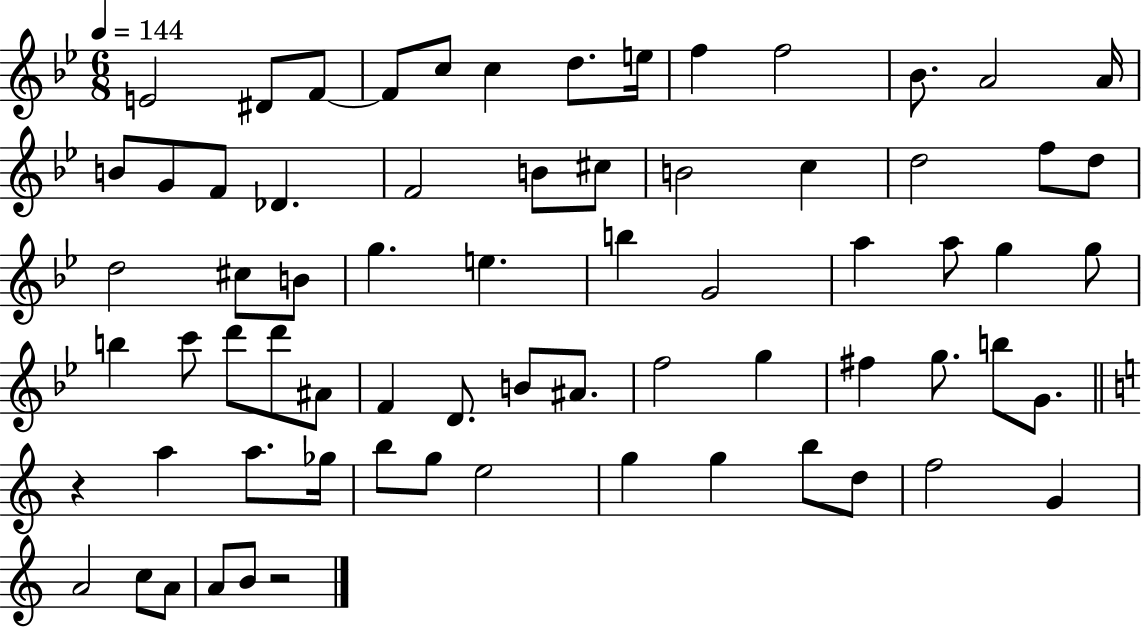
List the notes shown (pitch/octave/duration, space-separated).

E4/h D#4/e F4/e F4/e C5/e C5/q D5/e. E5/s F5/q F5/h Bb4/e. A4/h A4/s B4/e G4/e F4/e Db4/q. F4/h B4/e C#5/e B4/h C5/q D5/h F5/e D5/e D5/h C#5/e B4/e G5/q. E5/q. B5/q G4/h A5/q A5/e G5/q G5/e B5/q C6/e D6/e D6/e A#4/e F4/q D4/e. B4/e A#4/e. F5/h G5/q F#5/q G5/e. B5/e G4/e. R/q A5/q A5/e. Gb5/s B5/e G5/e E5/h G5/q G5/q B5/e D5/e F5/h G4/q A4/h C5/e A4/e A4/e B4/e R/h